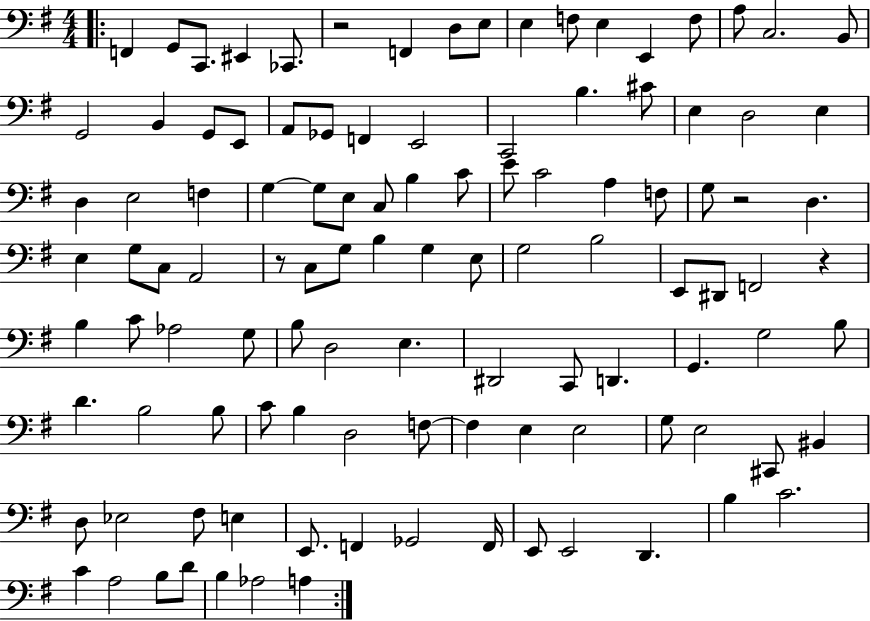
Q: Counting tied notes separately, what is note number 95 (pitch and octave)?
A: E2